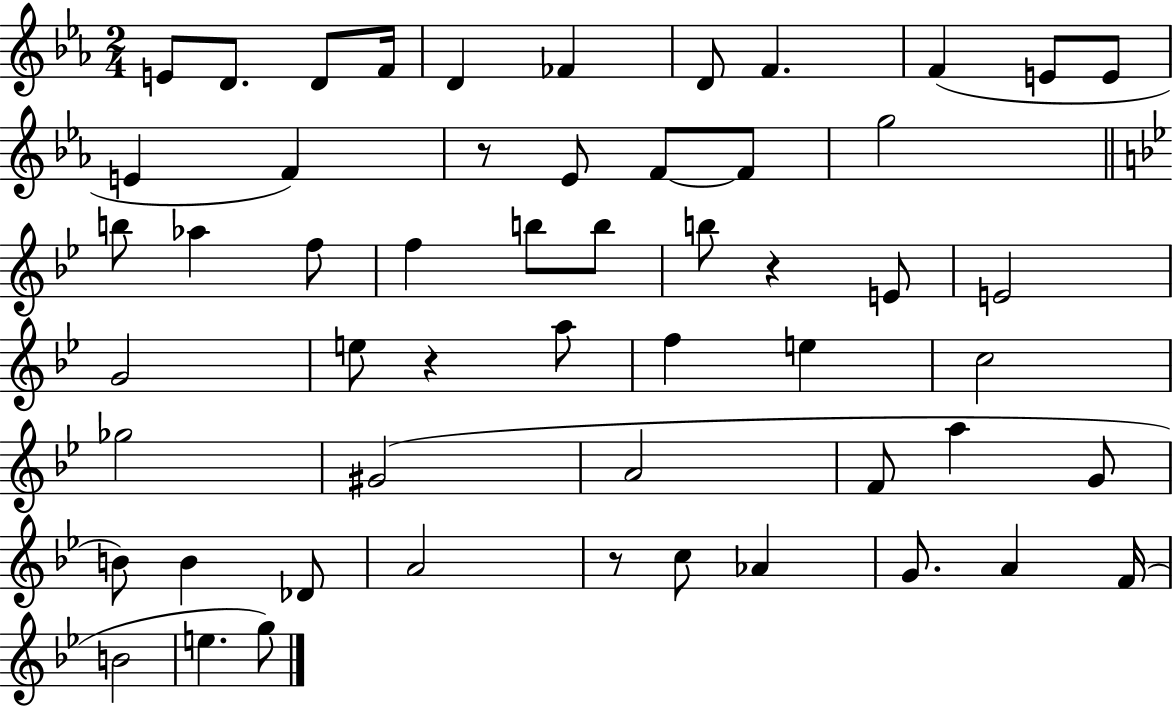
{
  \clef treble
  \numericTimeSignature
  \time 2/4
  \key ees \major
  e'8 d'8. d'8 f'16 | d'4 fes'4 | d'8 f'4. | f'4( e'8 e'8 | \break e'4 f'4) | r8 ees'8 f'8~ f'8 | g''2 | \bar "||" \break \key g \minor b''8 aes''4 f''8 | f''4 b''8 b''8 | b''8 r4 e'8 | e'2 | \break g'2 | e''8 r4 a''8 | f''4 e''4 | c''2 | \break ges''2 | gis'2( | a'2 | f'8 a''4 g'8 | \break b'8) b'4 des'8 | a'2 | r8 c''8 aes'4 | g'8. a'4 f'16( | \break b'2 | e''4. g''8) | \bar "|."
}